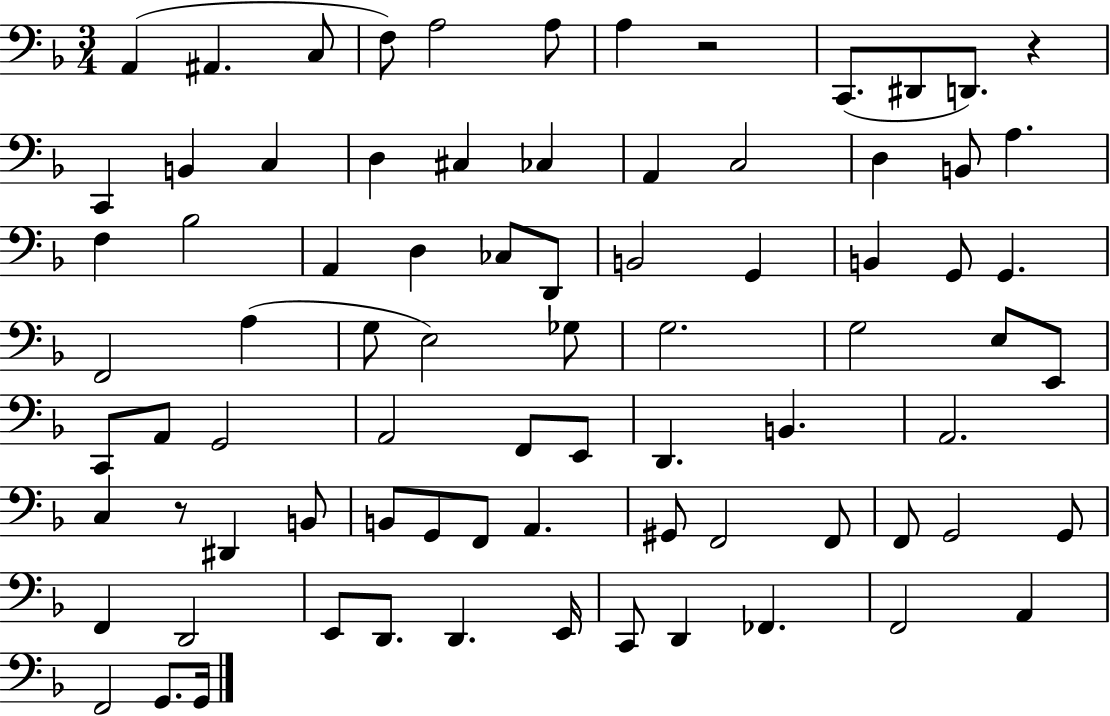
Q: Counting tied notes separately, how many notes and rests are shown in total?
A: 80